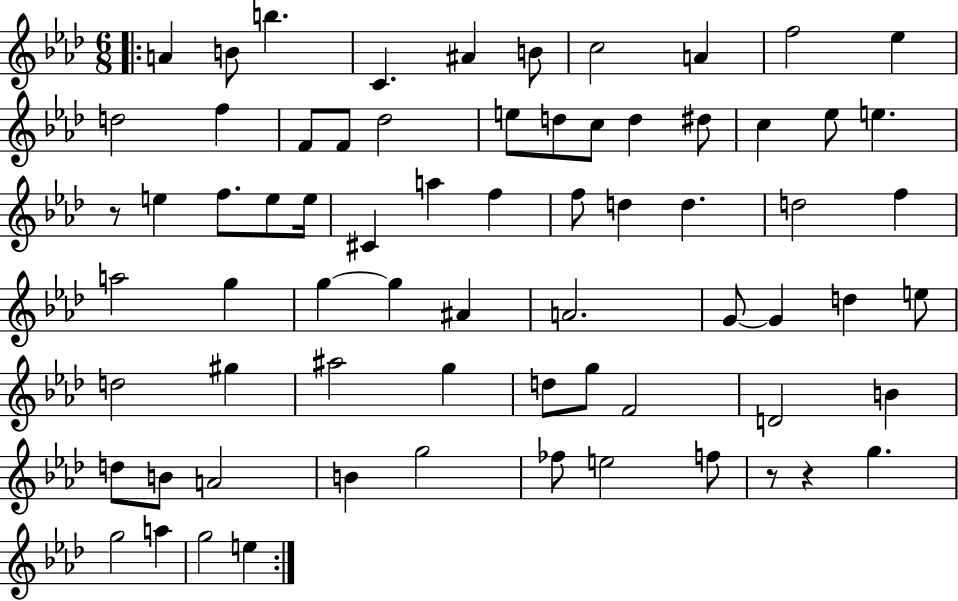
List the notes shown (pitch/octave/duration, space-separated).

A4/q B4/e B5/q. C4/q. A#4/q B4/e C5/h A4/q F5/h Eb5/q D5/h F5/q F4/e F4/e Db5/h E5/e D5/e C5/e D5/q D#5/e C5/q Eb5/e E5/q. R/e E5/q F5/e. E5/e E5/s C#4/q A5/q F5/q F5/e D5/q D5/q. D5/h F5/q A5/h G5/q G5/q G5/q A#4/q A4/h. G4/e G4/q D5/q E5/e D5/h G#5/q A#5/h G5/q D5/e G5/e F4/h D4/h B4/q D5/e B4/e A4/h B4/q G5/h Fb5/e E5/h F5/e R/e R/q G5/q. G5/h A5/q G5/h E5/q